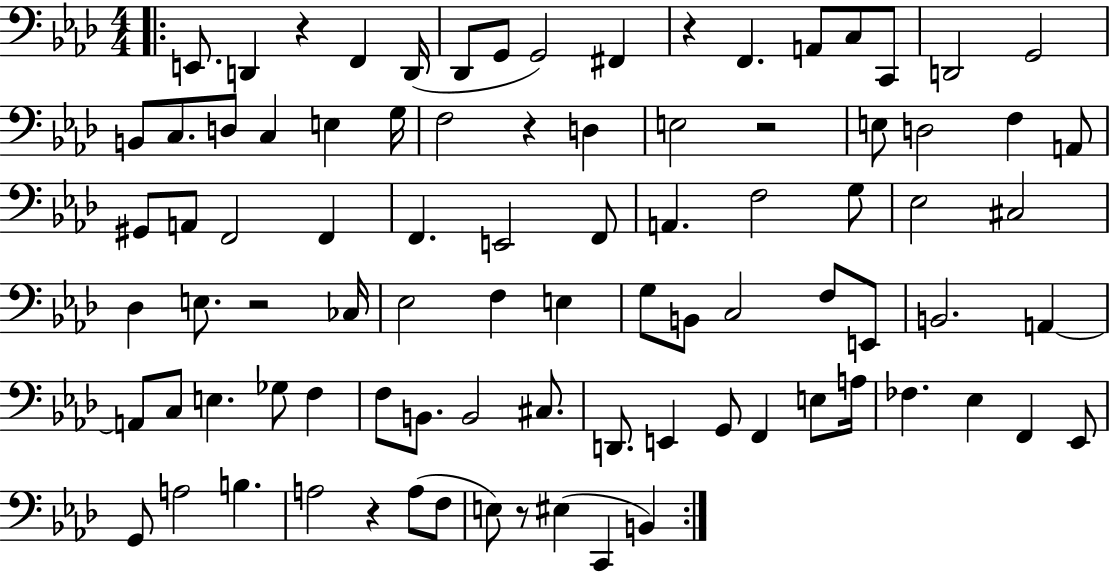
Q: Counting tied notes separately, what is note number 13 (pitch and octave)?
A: D2